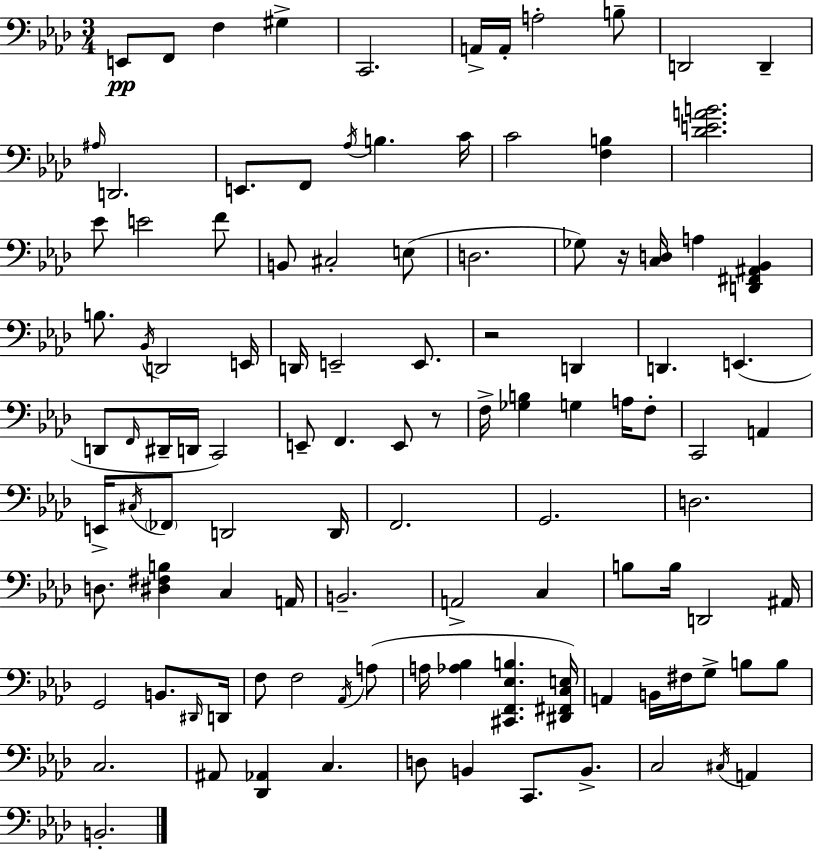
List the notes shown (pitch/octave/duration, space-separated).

E2/e F2/e F3/q G#3/q C2/h. A2/s A2/s A3/h B3/e D2/h D2/q {A#3/s} D2/h. E2/e. F2/e {Ab3/s} B3/q. C4/s C4/h [F3,B3]/q [Db4,E4,A4,B4]/h. Eb4/e E4/h F4/e B2/e C#3/h E3/e D3/h. Gb3/e R/s [C3,D3]/s A3/q [D2,F#2,A#2,Bb2]/q B3/e. {Bb2/s} D2/h E2/s D2/s E2/h E2/e. R/h D2/q D2/q. E2/q. D2/e {F2/s} D#2/s D2/s C2/h E2/e F2/q. E2/e R/e F3/s [Gb3,B3]/q G3/q A3/s F3/e C2/h A2/q E2/s {C#3/s} Fb2/e D2/h D2/s F2/h. G2/h. D3/h. D3/e. [D#3,F#3,B3]/q C3/q A2/s B2/h. A2/h C3/q B3/e B3/s D2/h A#2/s G2/h B2/e. {D#2/s} D2/s F3/e F3/h {Ab2/s} A3/e A3/s [Ab3,Bb3]/q [C#2,F2,Eb3,B3]/q. [D#2,F#2,C3,E3]/s A2/q B2/s F#3/s G3/e B3/e B3/e C3/h. A#2/e [Db2,Ab2]/q C3/q. D3/e B2/q C2/e. B2/e. C3/h {C#3/s} A2/q B2/h.